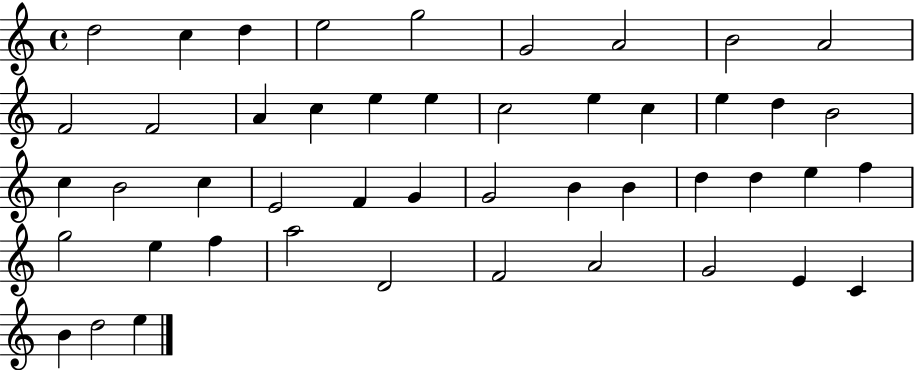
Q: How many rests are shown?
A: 0